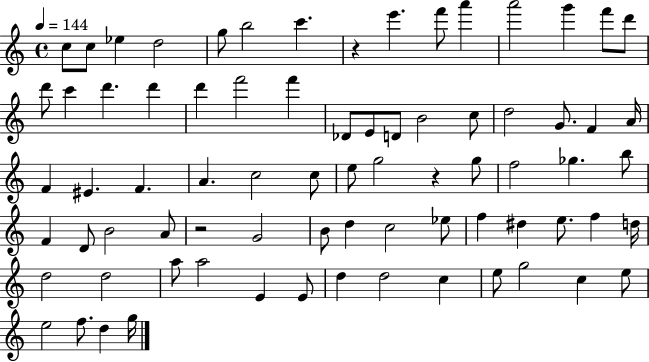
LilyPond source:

{
  \clef treble
  \time 4/4
  \defaultTimeSignature
  \key c \major
  \tempo 4 = 144
  c''8 c''8 ees''4 d''2 | g''8 b''2 c'''4. | r4 e'''4. f'''8 a'''4 | a'''2 g'''4 f'''8 d'''8 | \break d'''8 c'''4 d'''4. d'''4 | d'''4 f'''2 f'''4 | des'8 e'8 d'8 b'2 c''8 | d''2 g'8. f'4 a'16 | \break f'4 eis'4. f'4. | a'4. c''2 c''8 | e''8 g''2 r4 g''8 | f''2 ges''4. b''8 | \break f'4 d'8 b'2 a'8 | r2 g'2 | b'8 d''4 c''2 ees''8 | f''4 dis''4 e''8. f''4 d''16 | \break d''2 d''2 | a''8 a''2 e'4 e'8 | d''4 d''2 c''4 | e''8 g''2 c''4 e''8 | \break e''2 f''8. d''4 g''16 | \bar "|."
}